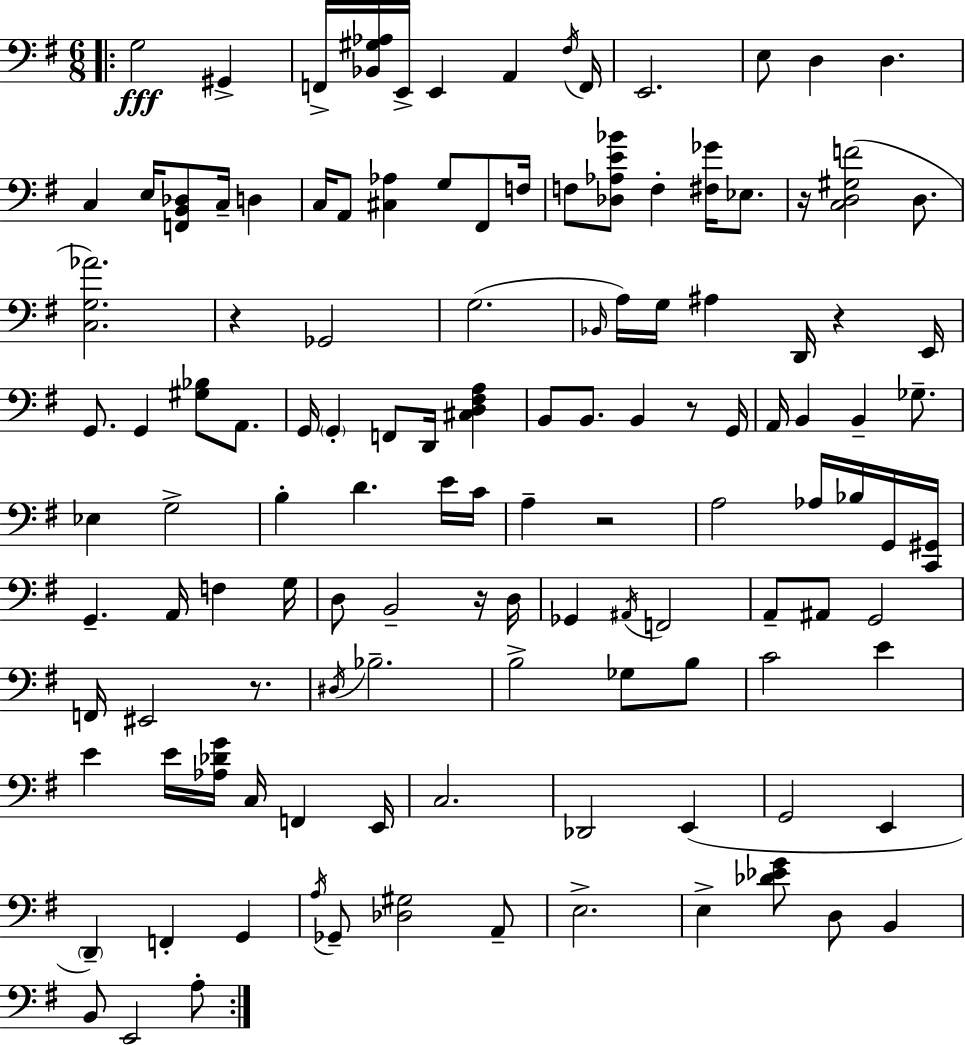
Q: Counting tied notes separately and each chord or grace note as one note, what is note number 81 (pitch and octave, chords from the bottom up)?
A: A#2